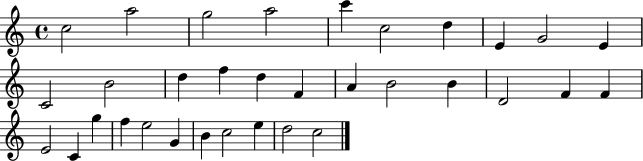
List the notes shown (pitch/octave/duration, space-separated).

C5/h A5/h G5/h A5/h C6/q C5/h D5/q E4/q G4/h E4/q C4/h B4/h D5/q F5/q D5/q F4/q A4/q B4/h B4/q D4/h F4/q F4/q E4/h C4/q G5/q F5/q E5/h G4/q B4/q C5/h E5/q D5/h C5/h